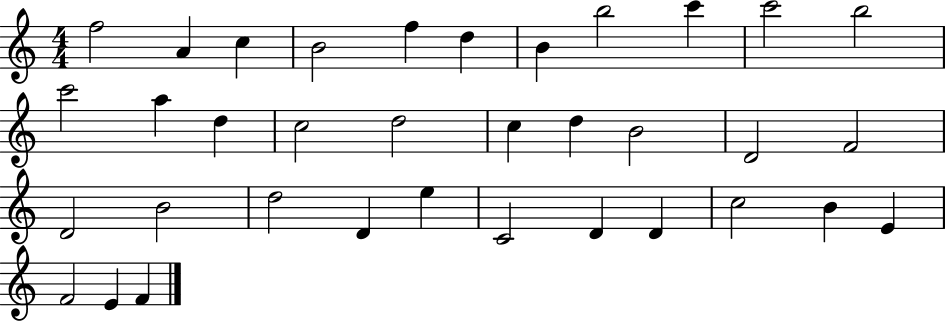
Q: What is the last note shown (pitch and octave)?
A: F4